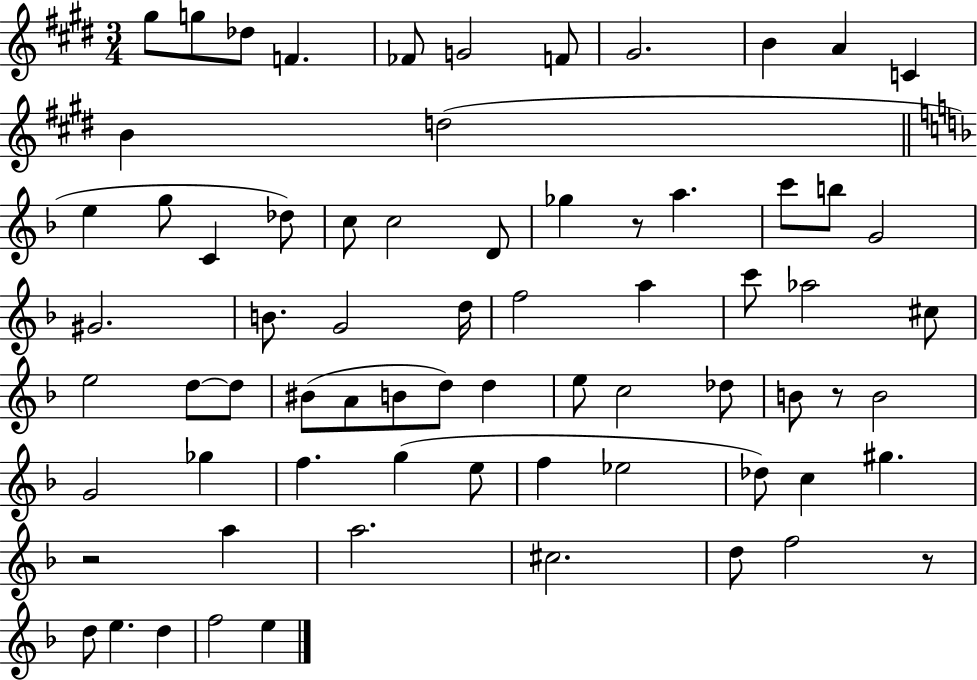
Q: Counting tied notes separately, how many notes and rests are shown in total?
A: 71